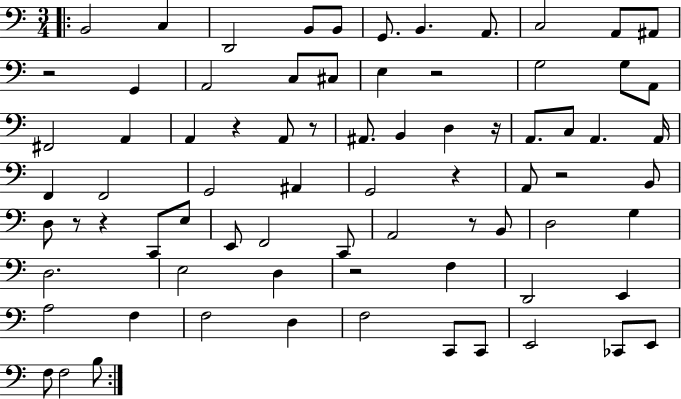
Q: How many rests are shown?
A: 11